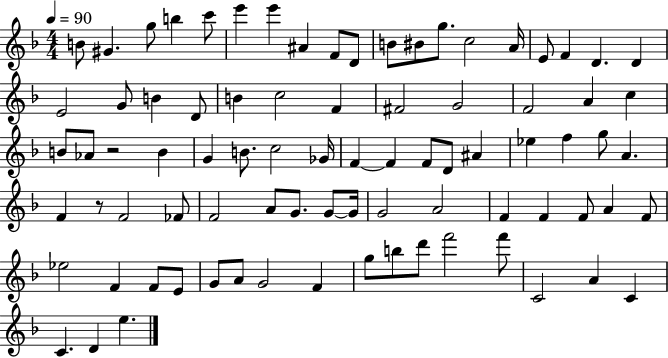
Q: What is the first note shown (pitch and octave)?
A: B4